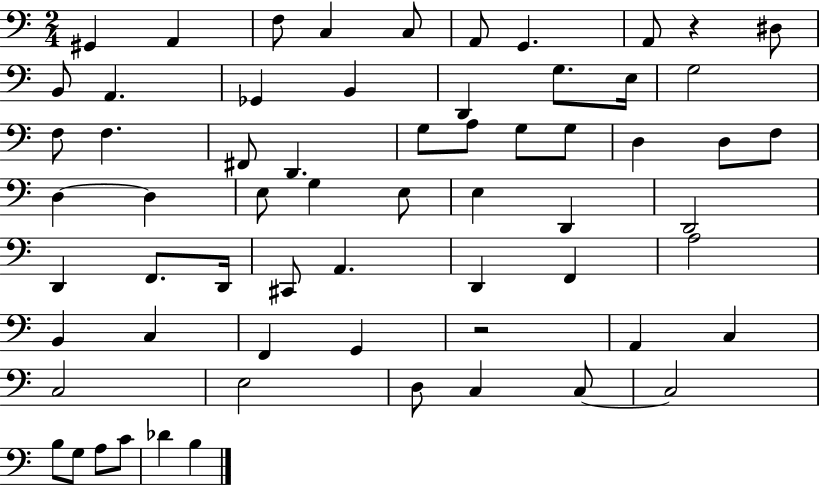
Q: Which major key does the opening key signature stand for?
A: C major